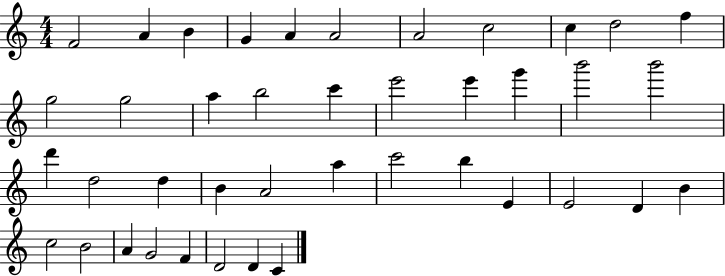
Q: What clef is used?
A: treble